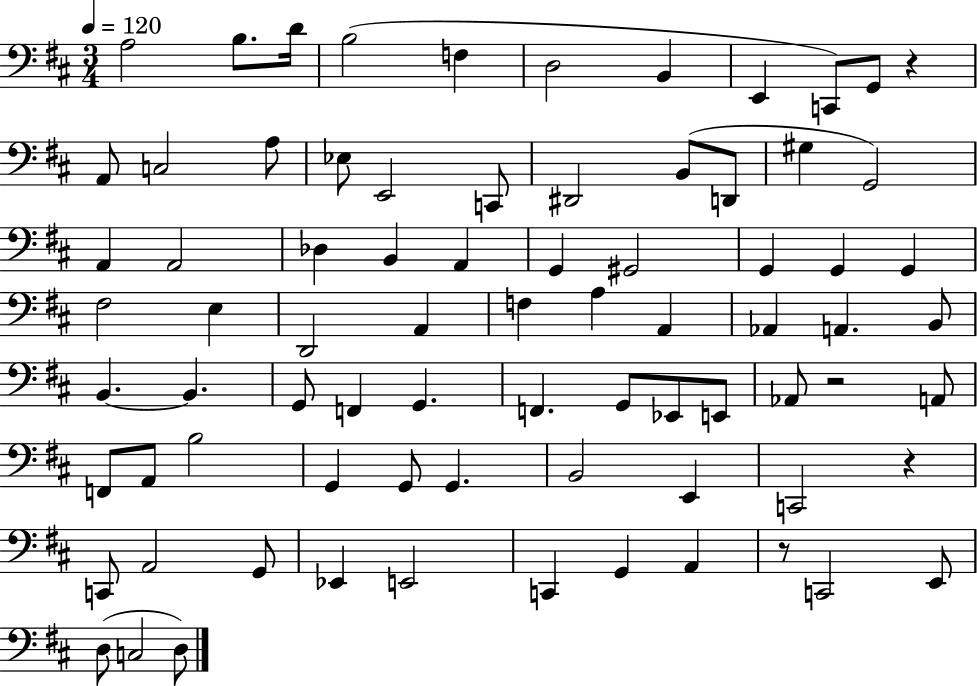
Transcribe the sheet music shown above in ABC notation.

X:1
T:
M:3/4
L:1/8
Q:1/4=120
K:D clef=bass
A,4 B,3/2 D/2 | (B,4 =F,2 | D,4 B,,2 | E,,2 =C,,) G,, z2 |
A,, =C,4 A, | _E, =E,,4 =C,, | ^D,,4 (B,, =D,, | ^G,2 =G,,4) |
A,,2 A,,4 | _D,2 B,,2 A,,2 | G,,2 ^G,,4 | G,,2 G,,2 G,,2 |
F,4 E,2 | D,,4 A,,2 | =F,2 A,2 A,,2 | _A,,2 =A,,3 B,, |
B,,3- B,,3 | G,, =F,,2 G,,3 | =F,,3 G,, _E,, =E,, | _A,, z4 =A,, |
=F,, A,, B,4 | G,,2 G,, G,,3 | B,,4 E,,2 | =C,,4 z2 |
=C,, A,,4 G,, | _E,,2 =E,,4 | =C,,2 G,,2 A,,2 | z =C,,4 E,, |
(D, =C,4 D,) |]